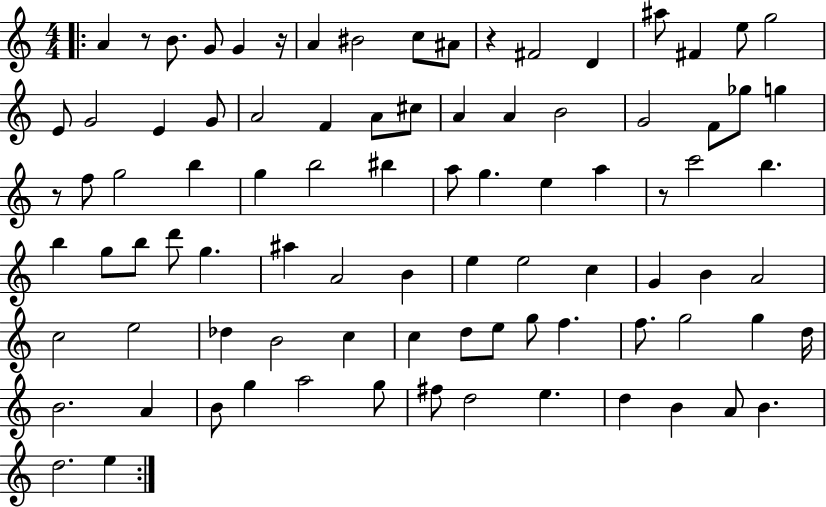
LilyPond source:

{
  \clef treble
  \numericTimeSignature
  \time 4/4
  \key c \major
  \repeat volta 2 { \bar ".|:" a'4 r8 b'8. g'8 g'4 r16 | a'4 bis'2 c''8 ais'8 | r4 fis'2 d'4 | ais''8 fis'4 e''8 g''2 | \break e'8 g'2 e'4 g'8 | a'2 f'4 a'8 cis''8 | a'4 a'4 b'2 | g'2 f'8 ges''8 g''4 | \break r8 f''8 g''2 b''4 | g''4 b''2 bis''4 | a''8 g''4. e''4 a''4 | r8 c'''2 b''4. | \break b''4 g''8 b''8 d'''8 g''4. | ais''4 a'2 b'4 | e''4 e''2 c''4 | g'4 b'4 a'2 | \break c''2 e''2 | des''4 b'2 c''4 | c''4 d''8 e''8 g''8 f''4. | f''8. g''2 g''4 d''16 | \break b'2. a'4 | b'8 g''4 a''2 g''8 | fis''8 d''2 e''4. | d''4 b'4 a'8 b'4. | \break d''2. e''4 | }
}